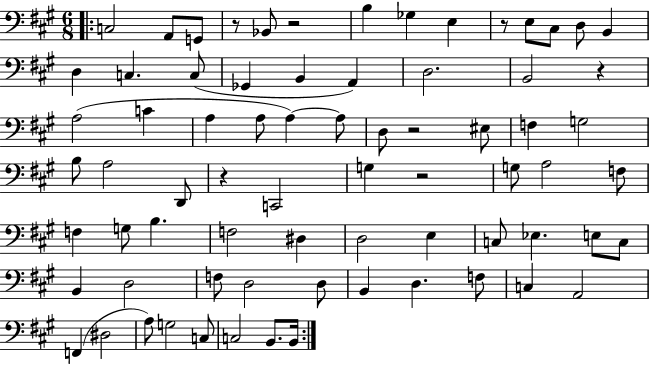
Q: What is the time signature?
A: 6/8